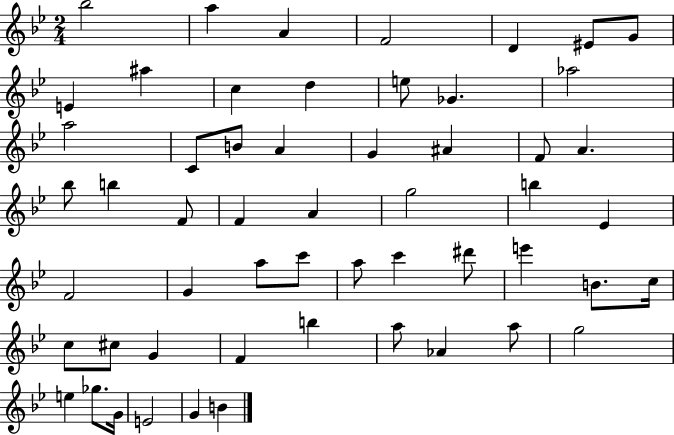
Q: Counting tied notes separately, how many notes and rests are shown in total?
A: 55